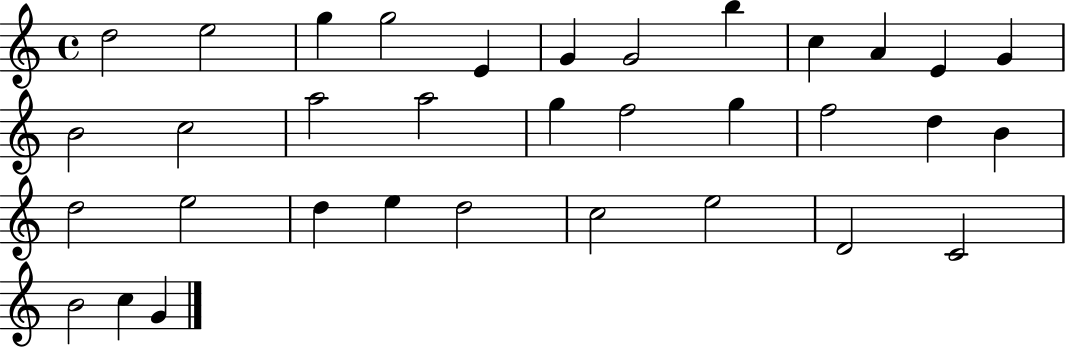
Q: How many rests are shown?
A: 0